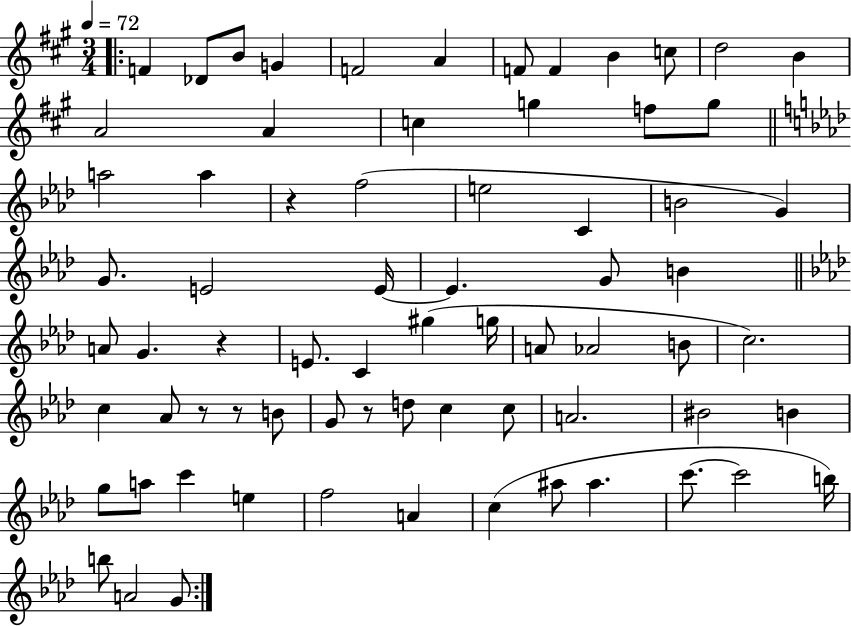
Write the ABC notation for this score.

X:1
T:
M:3/4
L:1/8
Q:1/4=72
K:A
|: =F2 _D B =G2 | =F4 A2 | =F =F2 B2 =c | d4 B2 |
A4 A2 | =c2 =g2 =f =g ||
K:Ab
=a4 =a2 | z2 (f4 | =e4 C2 | =B4 G2) |
G3/2 =E4 =E/2- | =E3 G =B2 ||
K:Ab
=A G3 z2 | =E3/2 C2 (^g2 =g/2 | =A _A4 =B | c6) |
c2 A z z =B | G z =d c2 c | =A6 | ^B4 =B2 |
g =a c'2 =e2 | f4 =A2 | (c2 ^a ^a3 | c'3/2- c'4 =b/2) |
=b =A4 G :|